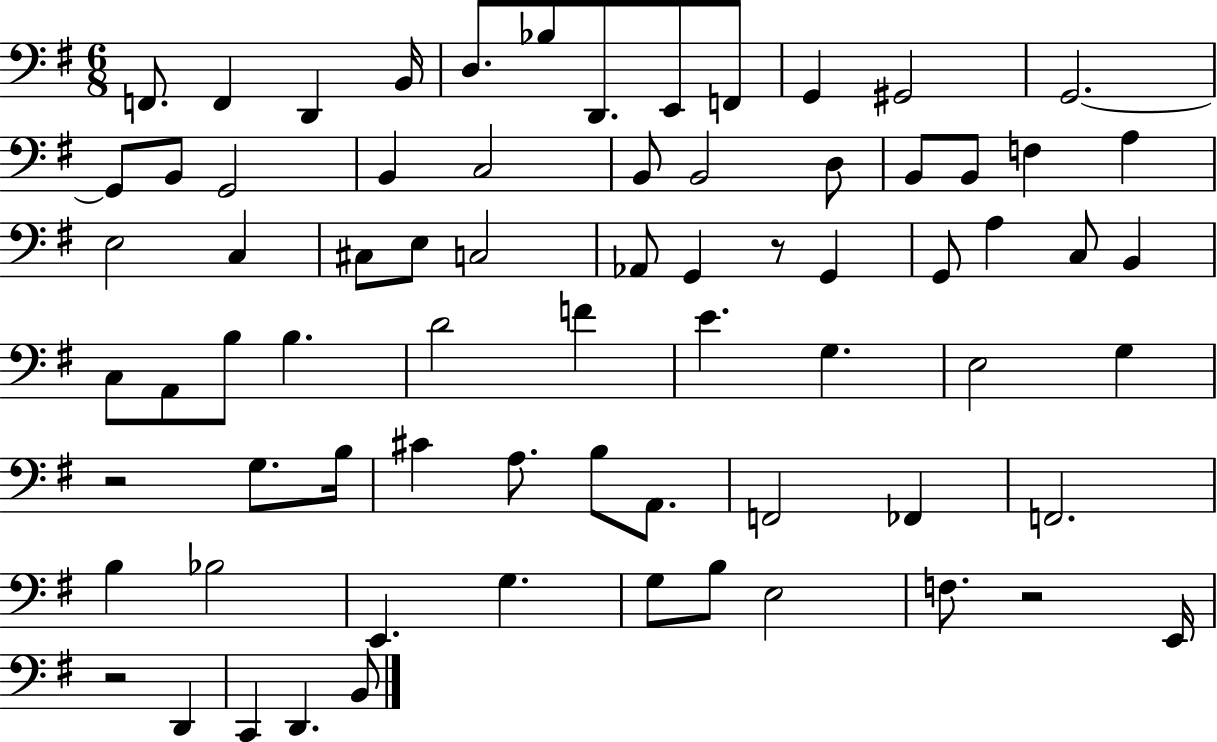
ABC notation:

X:1
T:
M:6/8
L:1/8
K:G clef=bass
=F,,3/2 =F,,2 D,,2 B,,/2 | D,3/2 _B, D,,3/2 E,, =F,, | G,,2 ^G,,4 | G,,6- |
G,, B,, G,,4 | B,,2 C,4 | B,, B,,4 D, | B,, B,, =F,2 A,2 |
E,4 C,2 | ^C, E, =C,4 | _A,, G,,2 z G,,2 | G,, A,2 C, B,,2 |
C, A,, B, B,3 | D4 =F2 | E3 G,3 | E,4 G,2 |
z4 G,3/2 B,/2 | ^C2 A,3/2 B, A,,3/2 | =F,,4 _F,,2 | =F,,6 |
B,2 _B,4 | E,,3 G,3 | G, B, E,4 | =F,3/2 z4 E,,/2 |
z4 D,,2 | C,,2 D,,3 B,, |]